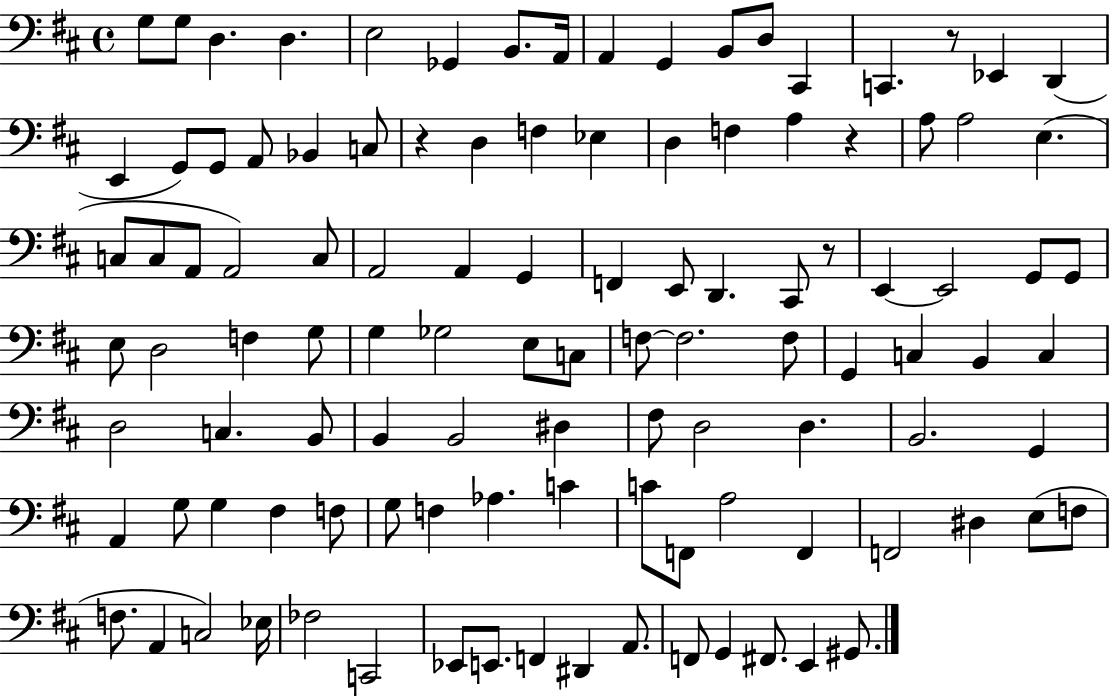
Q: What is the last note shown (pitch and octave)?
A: G#2